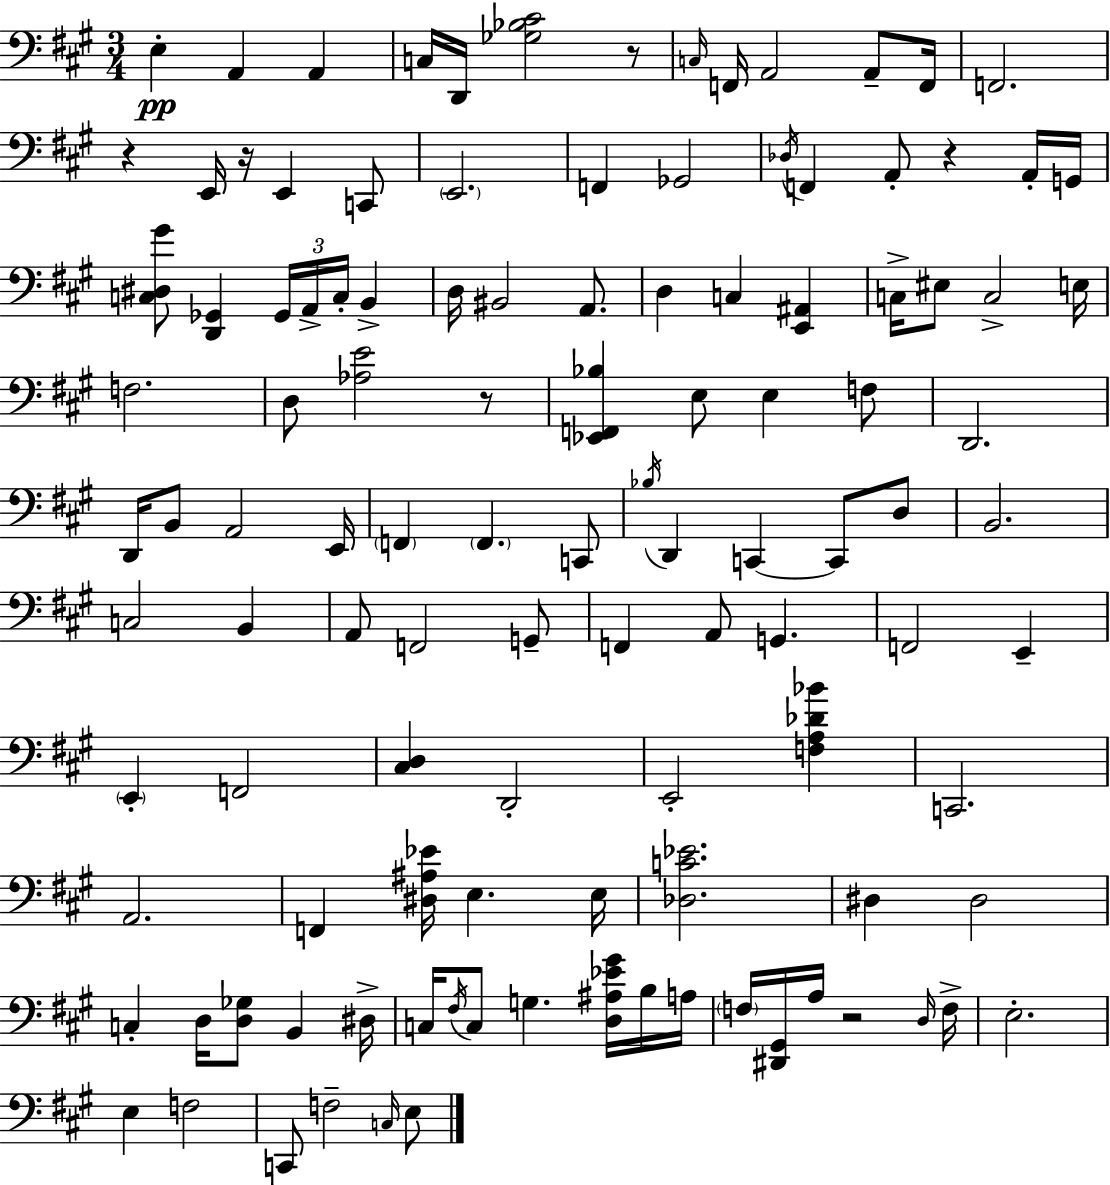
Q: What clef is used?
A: bass